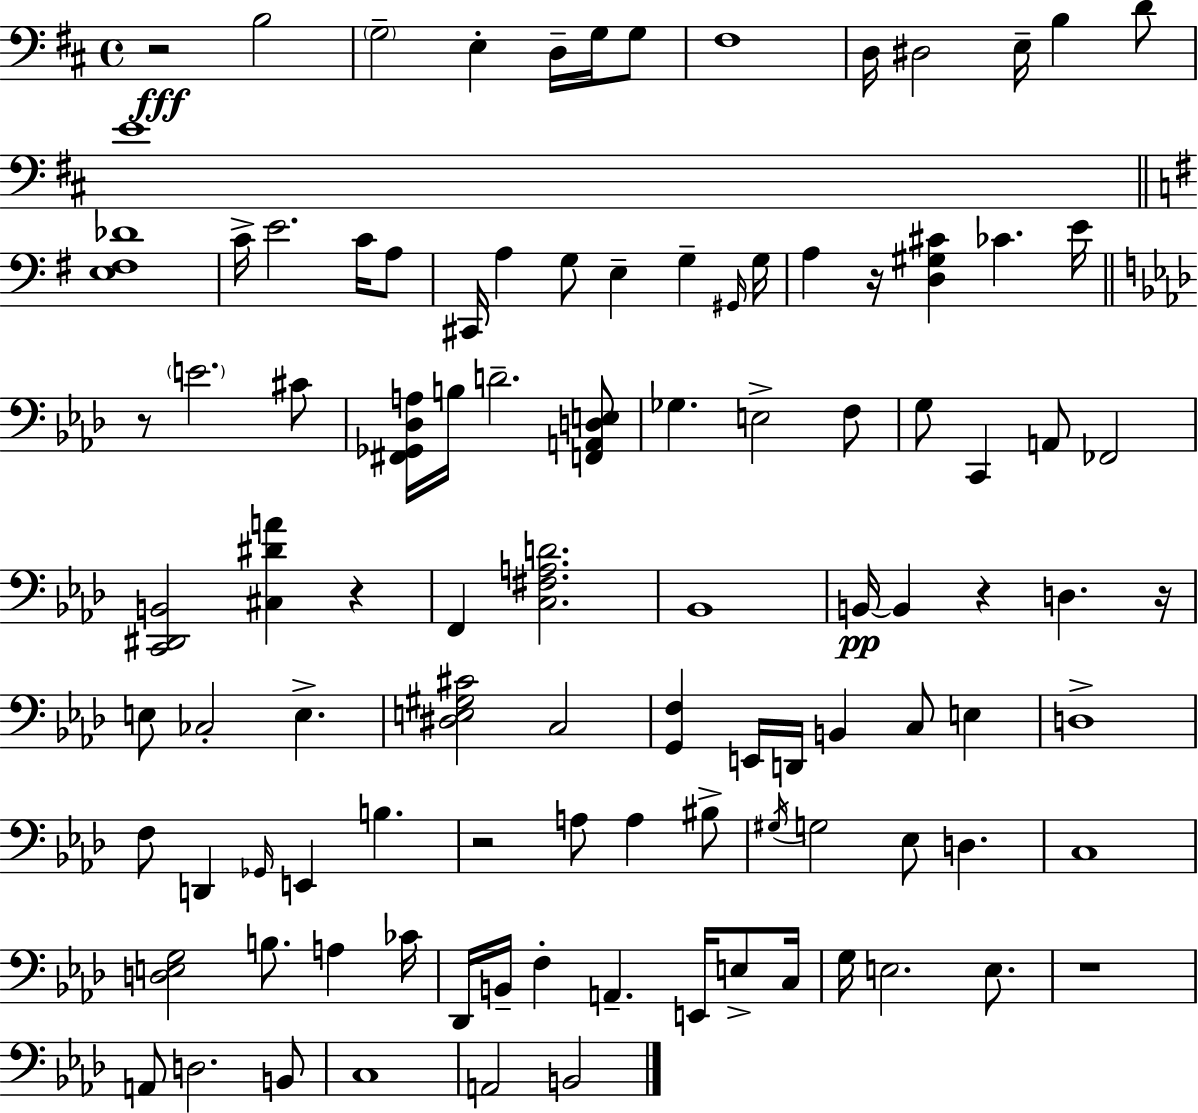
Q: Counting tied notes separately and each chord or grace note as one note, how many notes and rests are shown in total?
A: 103